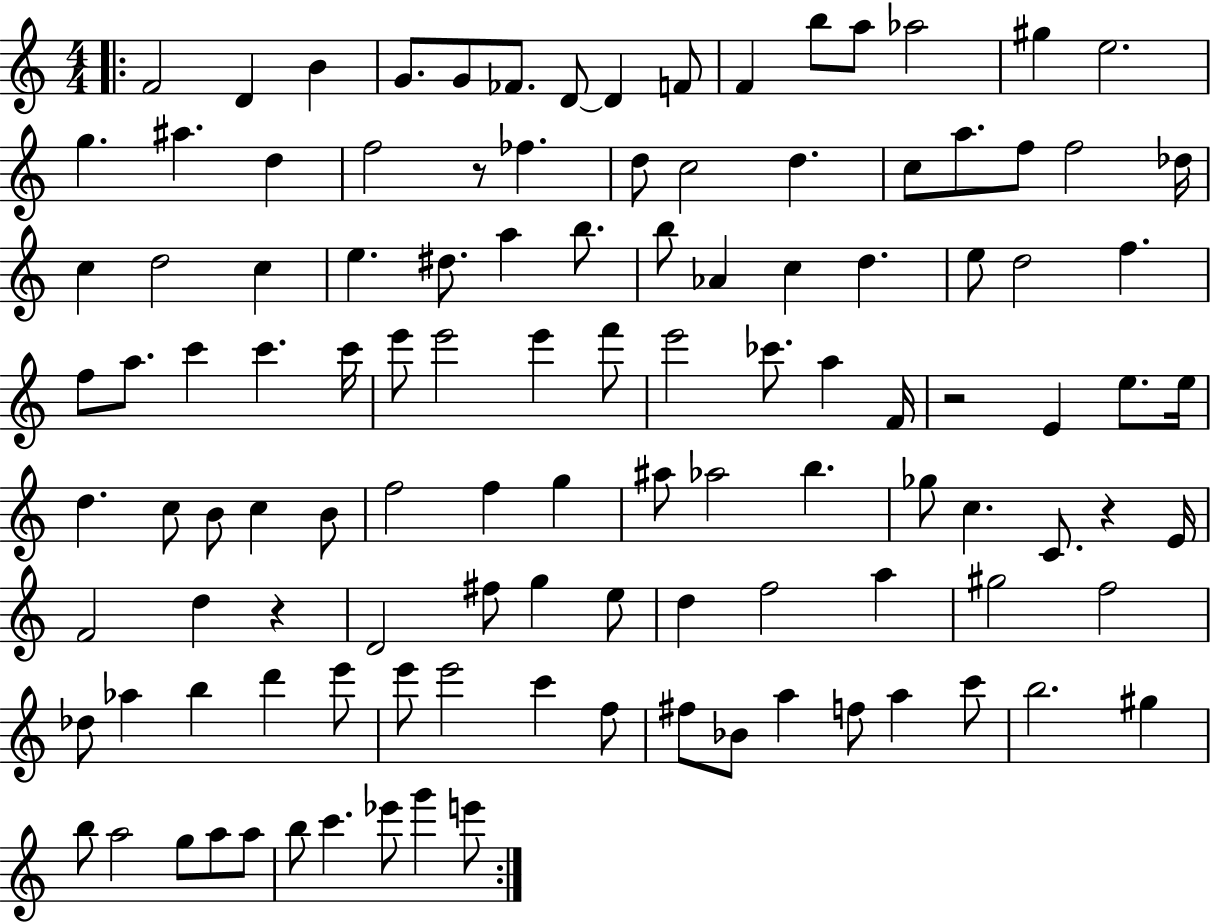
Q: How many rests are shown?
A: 4